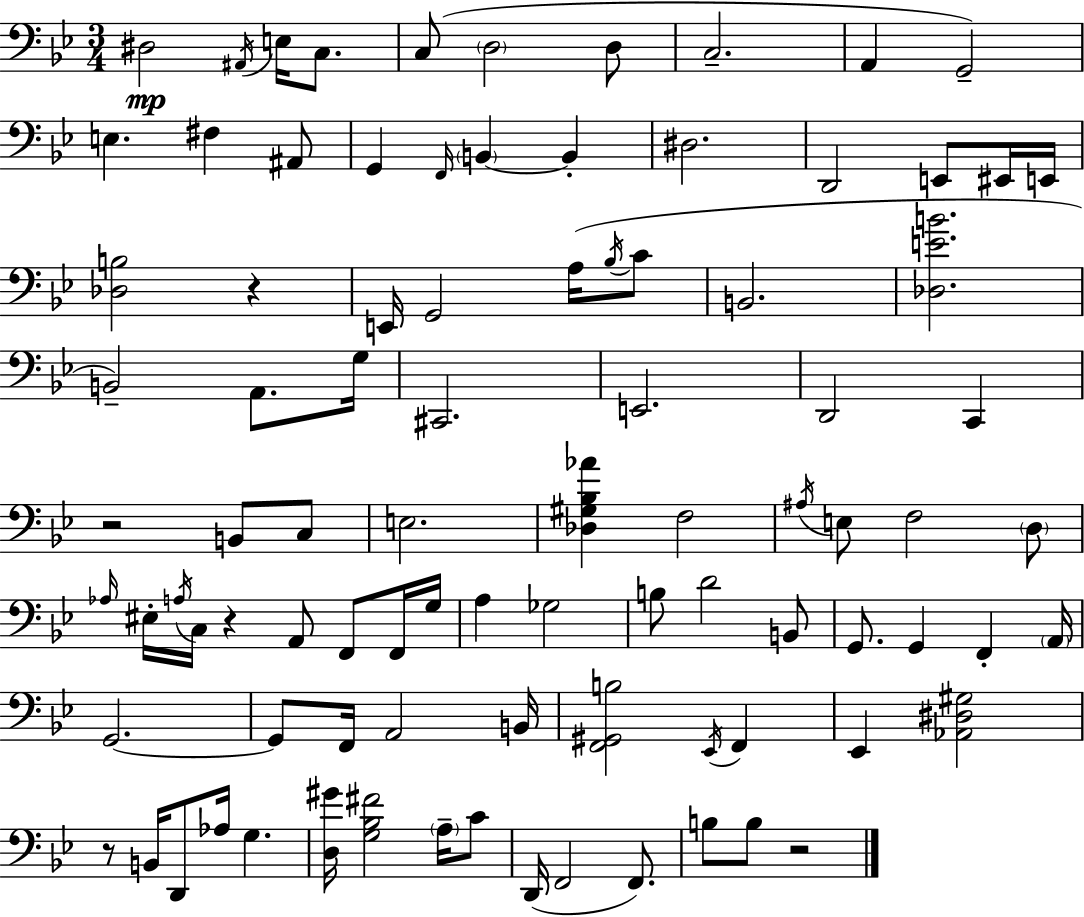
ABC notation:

X:1
T:
M:3/4
L:1/8
K:Bb clef=bass
!mp!^D,4 {/^A,,/2} =E,/2 C,3/2 | (C, D,4 D, | !tenuto!C,6 | A,,2 !tenuto!G,,4) |
=E,3 ^F,2 ^A,, | G,,2 {F,,/2} =B,,2- .=B,,2 | ^D,6 | D,,4 =E,, ^E,,/2 =E,,/2 |
[_D,=B,]4 z2 | =E,,/2 G,,4 (A,/2 {/B,/2} C | =B,,6 | [_D,=E=B]6 |
!tenuto!=B,,4) A,,3/2 G,/2 | ^C,,6 | =E,,6 | D,,4 C,,2 |
z4 =B,, C, | =E,6 | [_D,^G,B,_A]2 F,4 | {/^A,/2} =E, F,4 D, |
{_A,/2} .^E,/2 {/=A,/2} C,/2 z2 =A,, F,, F,,/2 G,/2 | A,2 _G,4 | =B, D4 =B,, | G,,3/2 G,,2 .F,,2 A,,/2 |
G,,6- | G,, F,,/2 A,,4 =B,,/2 | [F,,^G,,=B,]4 {/E,,/2} F,,2 | E,,2 [_A,,^D,^G,]4 |
z =B,,/2 D,, _A,/2 G,3 | [D,^G]/2 [=G,B,^F]4 !tenuto!A,/2 C | (D,,/2 F,,4 F,,3/2) | =B, =B, z4 |]